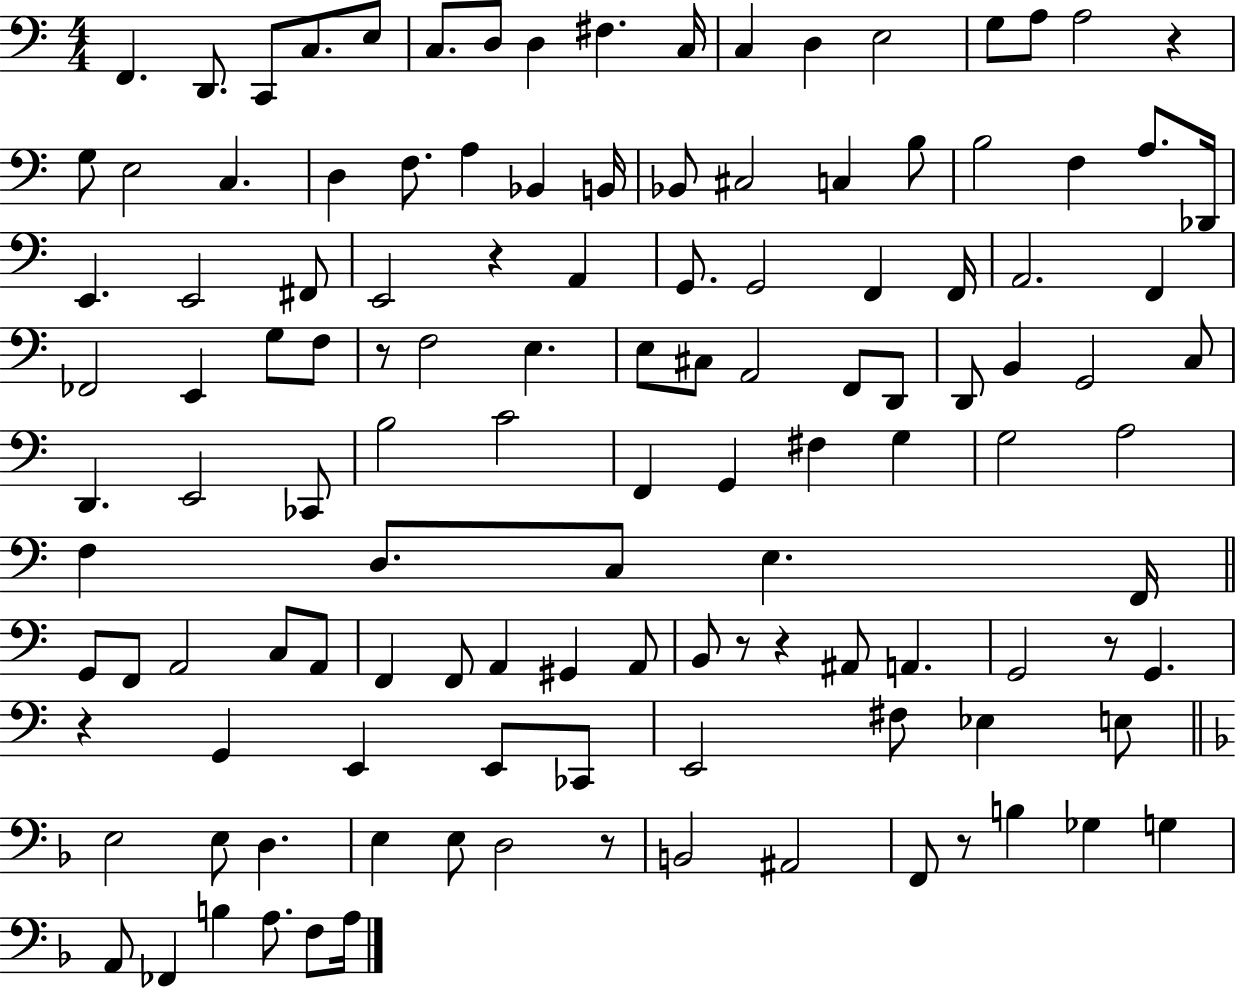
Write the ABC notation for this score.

X:1
T:
M:4/4
L:1/8
K:C clef=bass
F,,3 D,,3/2 C,, C,3/2 E, | C,3/2 D, D,2 ^F,3 C,/2 | C,2 D,2 E,4 | G, A, A,4 z2 |
G, E,4 C,3 | D,2 F,3/2 A,2 _B,,2 =B,,/2 | _B,, ^C,4 =C,2 =B, | B,4 F,2 A,3/2 _D,,/2 |
E,,3 E,,4 ^F,, | E,,4 z2 A,,2 | G,,3/2 G,,4 F,,2 F,,/2 | A,,6 F,,2 |
_F,,4 E,,2 G, =F, | z F,4 E,3 | E, ^C, A,,4 F,, D,, | D,, B,,2 G,,4 C, |
D,,3 E,,4 _C,, | B,4 C4 | F,,2 G,,2 ^F,2 G,2 | G,4 A,4 |
F,2 D,3/2 C, E,3 F,,/2 ||
K:C clef=bass
G,, F,, A,,4 C, A,, | F,,2 F,, A,,2 ^G,,2 A,, | B,, z z2 ^A,, =A,,3 | G,,4 z G,,3 |
z2 G,,2 E,,2 E,, _C,, | E,,4 ^F, _E,2 =E, ||
K:Dm clef=bass
E,4 E, D,3 | E,2 E, D,4 z | =B,,4 ^A,,4 | F,, z =B,2 _G,2 =G,2 |
A,, _F,,2 =B,2 A,3/2 =F, A,/2 |]